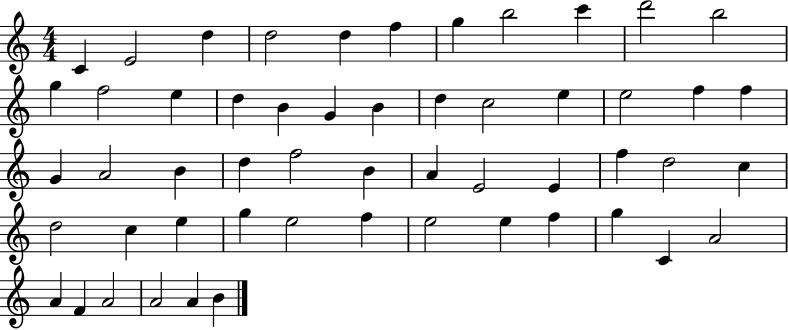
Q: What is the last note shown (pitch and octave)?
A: B4